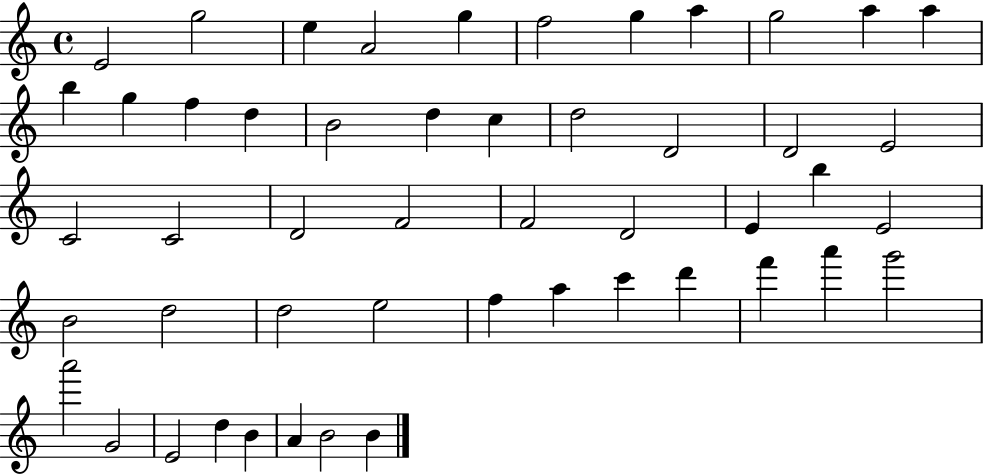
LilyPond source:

{
  \clef treble
  \time 4/4
  \defaultTimeSignature
  \key c \major
  e'2 g''2 | e''4 a'2 g''4 | f''2 g''4 a''4 | g''2 a''4 a''4 | \break b''4 g''4 f''4 d''4 | b'2 d''4 c''4 | d''2 d'2 | d'2 e'2 | \break c'2 c'2 | d'2 f'2 | f'2 d'2 | e'4 b''4 e'2 | \break b'2 d''2 | d''2 e''2 | f''4 a''4 c'''4 d'''4 | f'''4 a'''4 g'''2 | \break a'''2 g'2 | e'2 d''4 b'4 | a'4 b'2 b'4 | \bar "|."
}